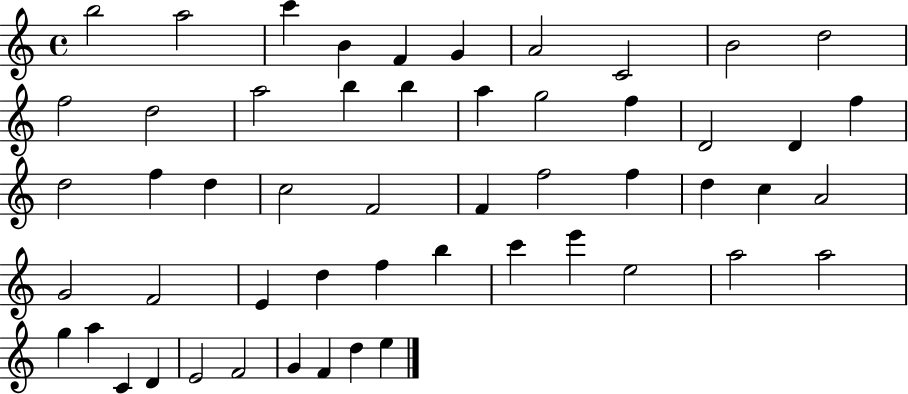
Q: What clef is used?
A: treble